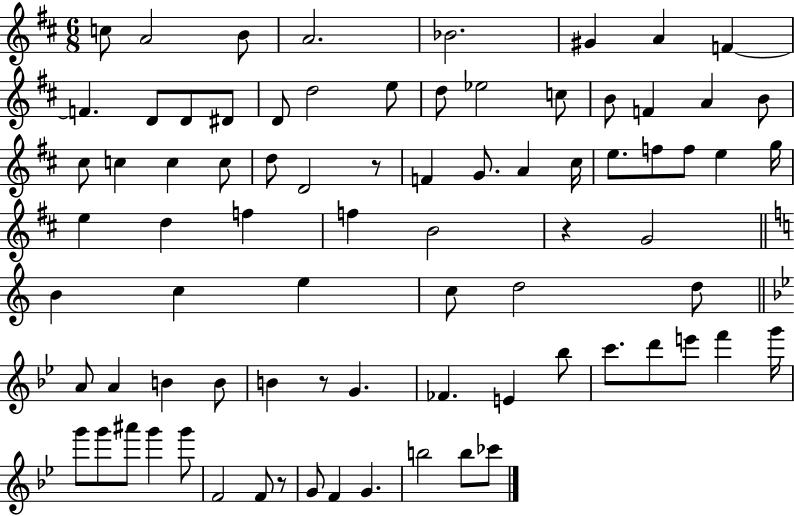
X:1
T:
M:6/8
L:1/8
K:D
=c A4 B | A6 | _B6 | ^G2 A2 =F2- |
=F3 D D ^D | D d4 e | d _e4 =c | B =F2 A2 B |
c =c2 =c2 =c | d D4 z | =F2 G3/2 A2 c/2 | e3/2 =f =f e2 g/2 |
e2 d2 =f2 | =f2 B4 | z2 G4 ||
K:C
B2 c2 e2 | c d4 d ||
K:Gm
A A2 =B2 =B | =B2 z G3 | _F3 =E2 b | c'3/2 d' =e' f'2 g'/2 |
g' g' ^a' g'2 g' | F4 F z | G F2 G3 | =b4 =b _c' |]